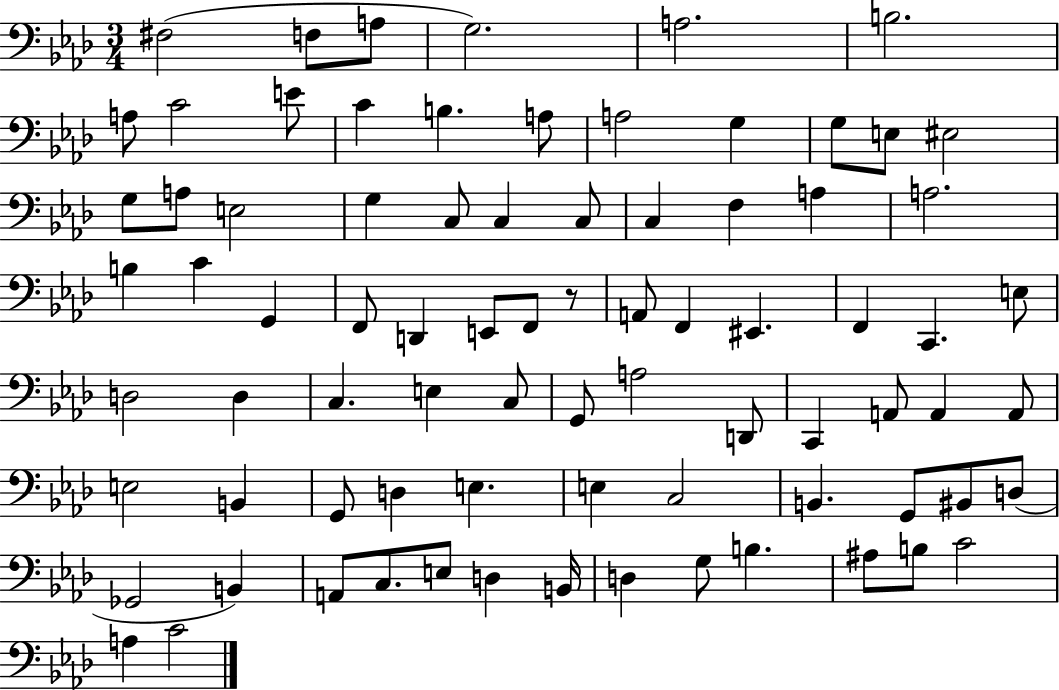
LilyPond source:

{
  \clef bass
  \numericTimeSignature
  \time 3/4
  \key aes \major
  fis2( f8 a8 | g2.) | a2. | b2. | \break a8 c'2 e'8 | c'4 b4. a8 | a2 g4 | g8 e8 eis2 | \break g8 a8 e2 | g4 c8 c4 c8 | c4 f4 a4 | a2. | \break b4 c'4 g,4 | f,8 d,4 e,8 f,8 r8 | a,8 f,4 eis,4. | f,4 c,4. e8 | \break d2 d4 | c4. e4 c8 | g,8 a2 d,8 | c,4 a,8 a,4 a,8 | \break e2 b,4 | g,8 d4 e4. | e4 c2 | b,4. g,8 bis,8 d8( | \break ges,2 b,4) | a,8 c8. e8 d4 b,16 | d4 g8 b4. | ais8 b8 c'2 | \break a4 c'2 | \bar "|."
}